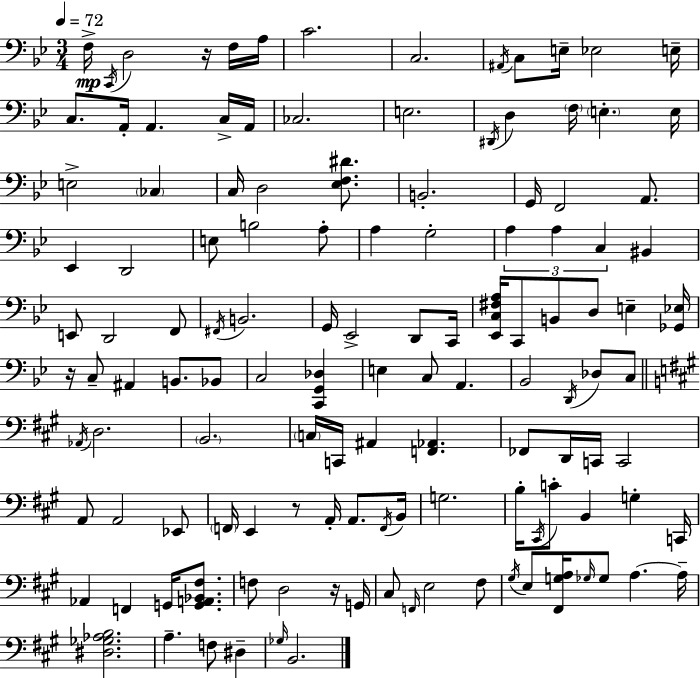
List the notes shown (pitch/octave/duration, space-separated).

F3/s {C2/s} D3/h R/s F3/s A3/s C4/h. C3/h. {A#2/s} C3/e E3/s Eb3/h E3/s C3/e. A2/s A2/q. C3/s A2/s Cb3/h. E3/h. {D#2/s} D3/q F3/s E3/q. E3/s E3/h Cb3/q C3/s D3/h [Eb3,F3,D#4]/e. B2/h. G2/s F2/h A2/e. Eb2/q D2/h E3/e B3/h A3/e A3/q G3/h 3(A3/q A3/q C3/q) B#2/q E2/e D2/h F2/e {F#2/s} B2/h. G2/s Eb2/h D2/e C2/s [Eb2,C3,F#3,A3]/s C2/e B2/e D3/e E3/q [Gb2,Eb3]/s R/s C3/e A#2/q B2/e. Bb2/e C3/h [C2,G2,Db3]/q E3/q C3/e A2/q. Bb2/h {D2/s} Db3/e C3/e {Ab2/s} D3/h. B2/h. C3/s C2/s A#2/q [F2,Ab2]/q. Fb2/e D2/s C2/s C2/h A2/e A2/h Eb2/e F2/s E2/q R/e A2/s A2/e. {F2/s} B2/s G3/h. B3/s {C#2/s} C4/e B2/q G3/q C2/s Ab2/q F2/q G2/s [G2,A2,Bb2,F#3]/e. F3/e D3/h R/s G2/s C#3/e {F2/s} E3/h F#3/e {G#3/s} E3/e [F#2,G3,A3]/s {Gb3/s} Gb3/e A3/q. A3/s [D#3,Gb3,Ab3,B3]/h. A3/q. F3/e D#3/q {Gb3/s} B2/h.